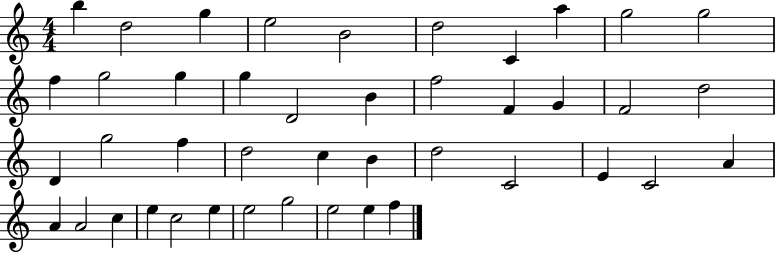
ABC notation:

X:1
T:
M:4/4
L:1/8
K:C
b2 d4 g2 | e4 B4 | d4 C2 a2 | g4 g4 |
f2 g4 g2 | g2 D4 B2 | f4 F2 G2 | F4 d4 |
D2 g4 f2 | d4 c2 B2 | d4 C4 | E2 C4 A2 |
A2 A4 c2 | e2 c4 e2 | e4 g4 | e4 e2 f2 |]